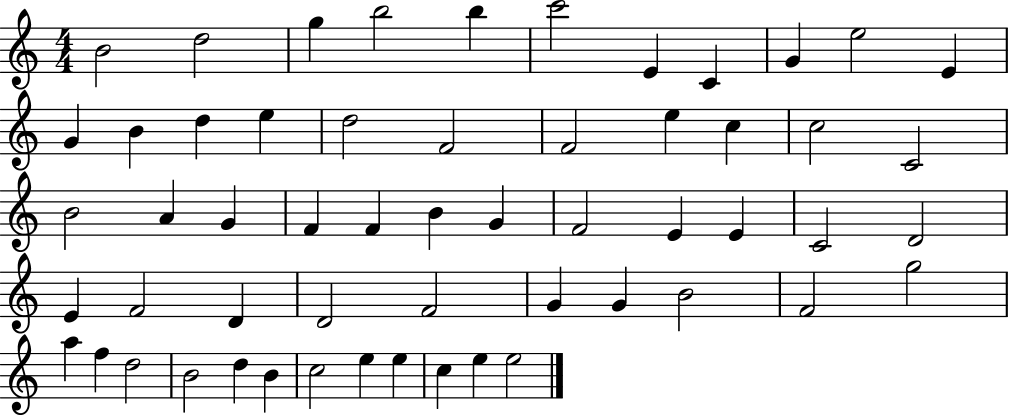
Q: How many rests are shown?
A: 0